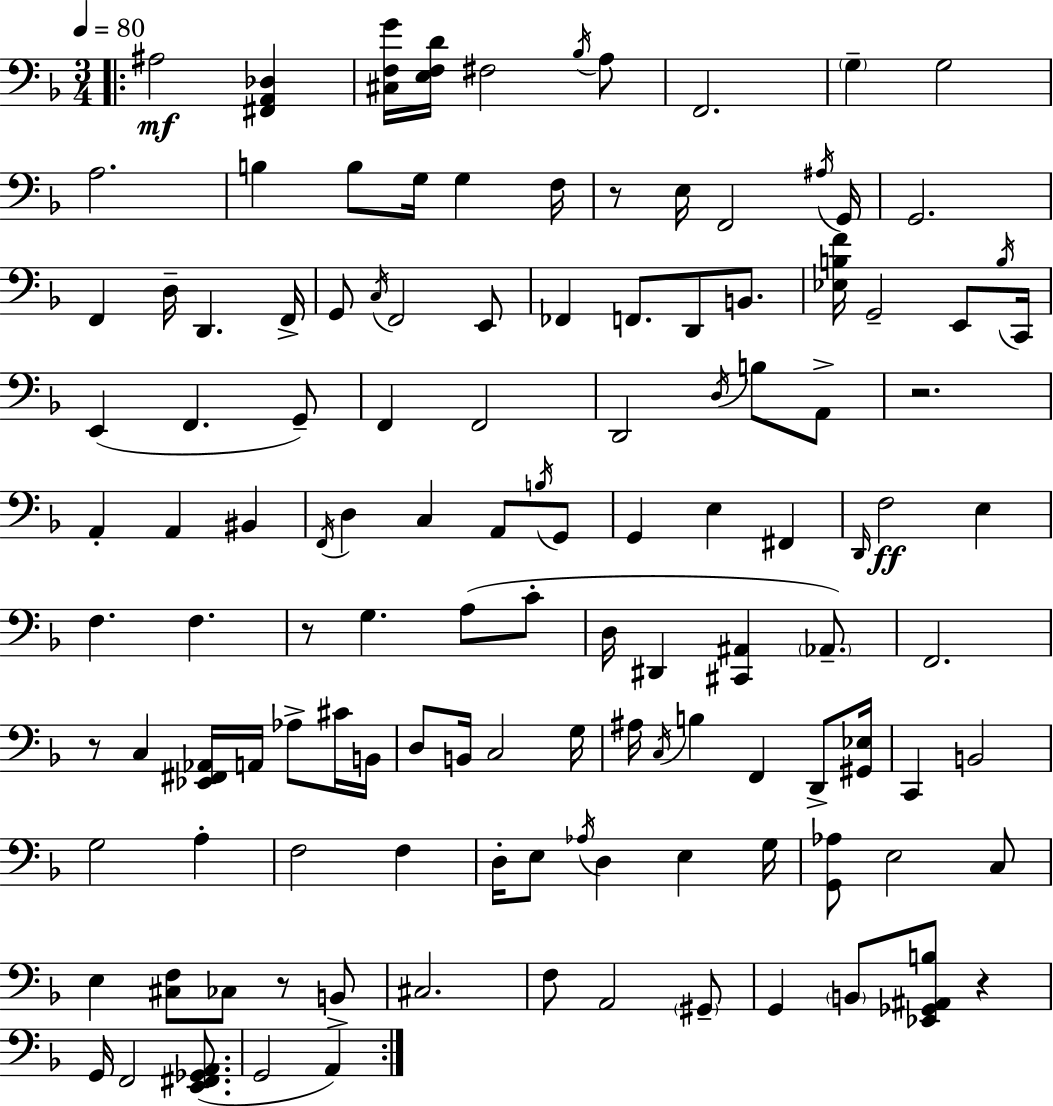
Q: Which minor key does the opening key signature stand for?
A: D minor